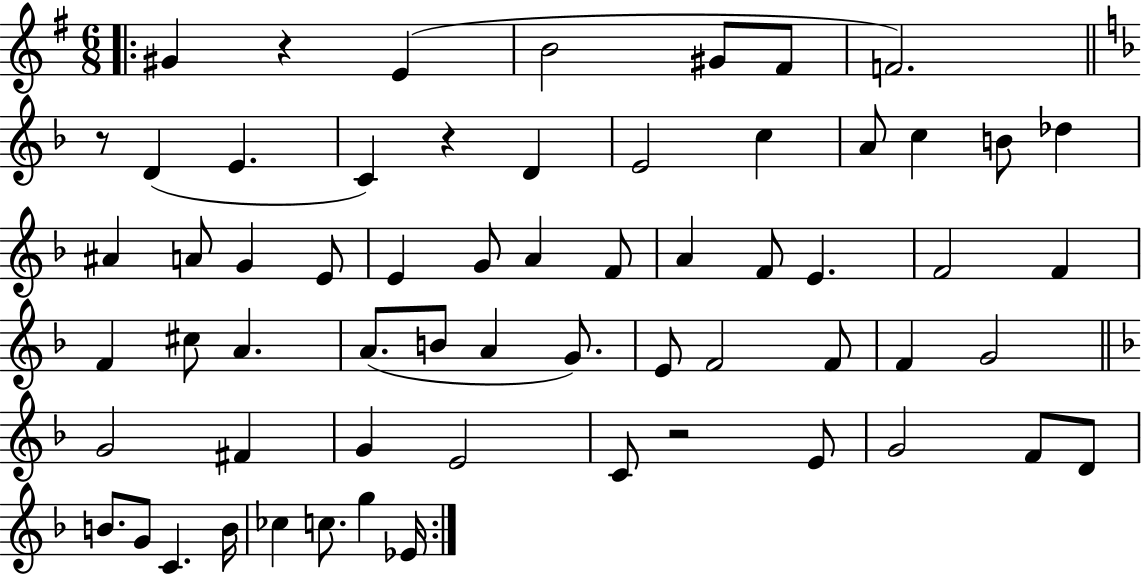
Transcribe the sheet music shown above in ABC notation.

X:1
T:
M:6/8
L:1/8
K:G
|: ^G2 z2 (E2 | B4 ^G F | =F6) ||
K:Dm
z (D2 E3 | C2) z2 D2 | E4 c2 | A c2 =B _d2 |
^A2 =A G2 E | E2 G A2 F | A2 F E3 | F4 F2 |
F2 ^c A3 | (A3/2 =B A2 G3/2) | E F4 F | F2 G4 ||
K:Dm
G4 ^F2 | G2 E4 | C z4 E | G4 F D |
=B3/2 G C3 =B/2 | _c2 =c3/2 g2 _E/2 :|